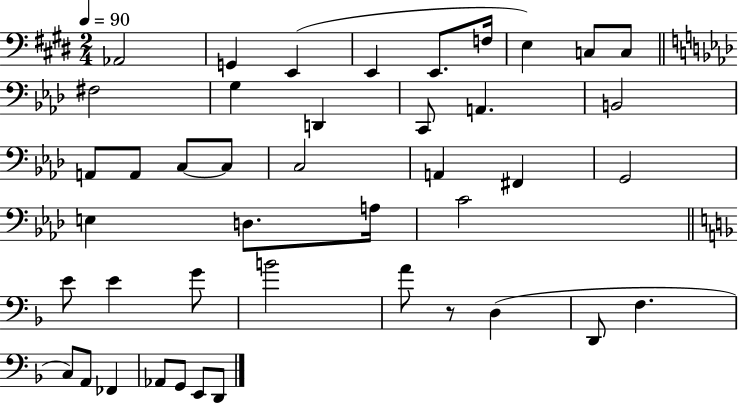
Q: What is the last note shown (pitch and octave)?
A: D2